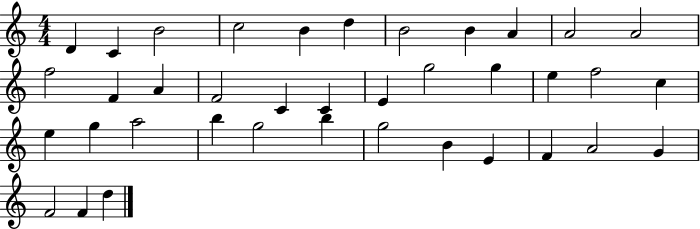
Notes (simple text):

D4/q C4/q B4/h C5/h B4/q D5/q B4/h B4/q A4/q A4/h A4/h F5/h F4/q A4/q F4/h C4/q C4/q E4/q G5/h G5/q E5/q F5/h C5/q E5/q G5/q A5/h B5/q G5/h B5/q G5/h B4/q E4/q F4/q A4/h G4/q F4/h F4/q D5/q